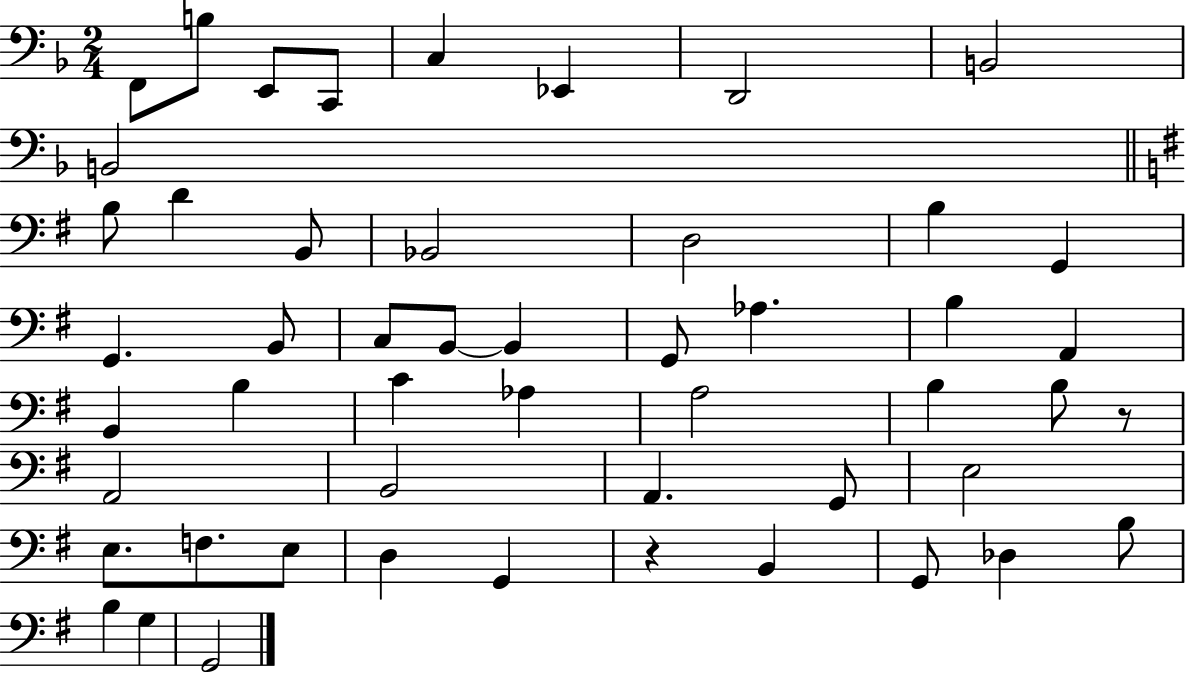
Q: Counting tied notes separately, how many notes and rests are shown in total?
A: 51